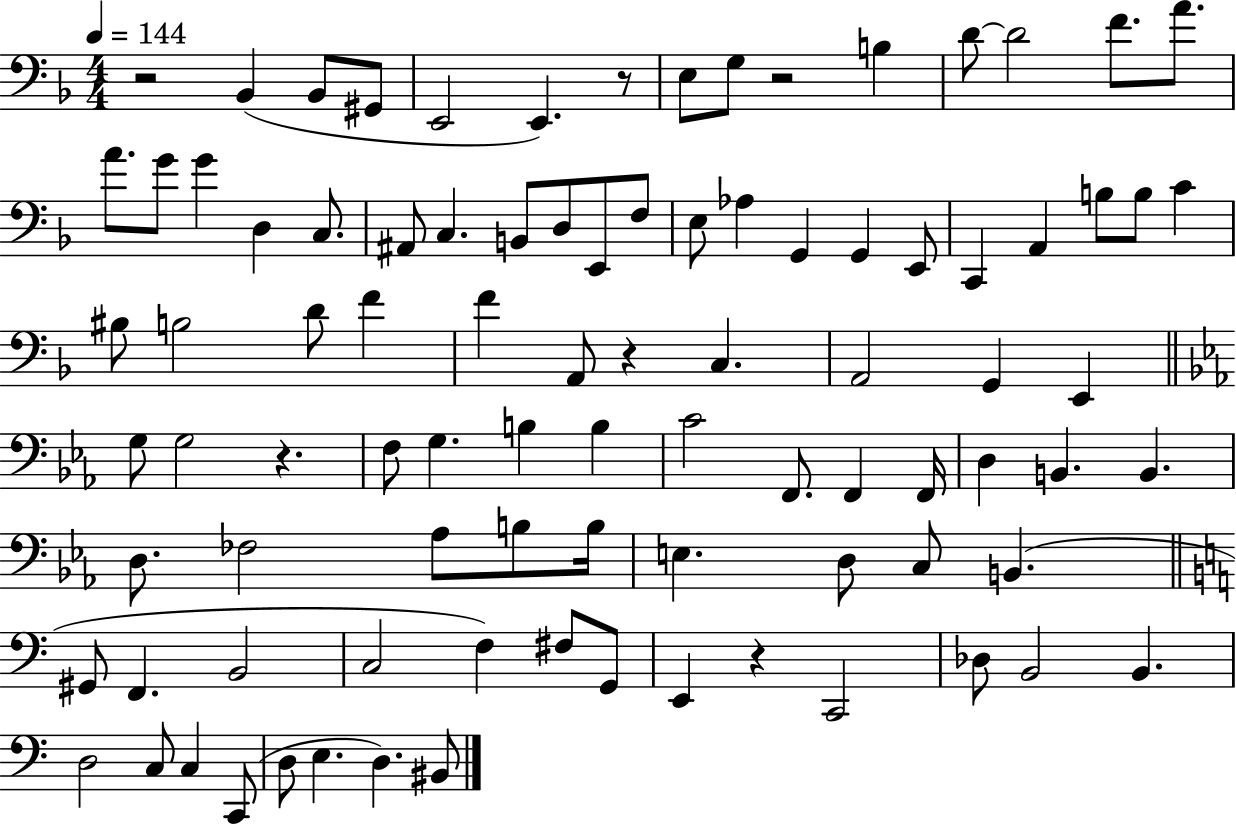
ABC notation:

X:1
T:
M:4/4
L:1/8
Q:1/4=144
K:F clef=bass
z4 (B,,2 B,, ^G,, | E,,4 E,,3) z | E, G, z4 =B,2 | D- D4 F3/2 A3/2 |
A3/2 G G2 D,2 C,3/2 | ^A,, C,3 =B,, D, E,, F, | E, _A,2 G,,2 G,,2 E,, | C,,2 A,,2 =B, =B, C2 |
^B, =B,4 D F2 | F2 A,, z2 C,3 | A,,4 G,,2 E,,2 ||
K:Eb clef=bass
G, G,4 z3 | F, G,3 =B,2 =B,2 | C4 F,,3/2 F,,2 F,,/2 | D,2 =B,,3 =B,,3 |
D,3/2 _F,4 A, =B, =B,/2 | =E,3 D, C, (=B,,3 ||
K:C clef=bass
^G,, F,,3 B,,4 | C,4 F,2) ^F, G,, | E,,2 z2 C,,4 | _D, B,,4 B,,3 |
D,4 C, C,2 (C,, | D, E,3 D,3) ^B,, |]